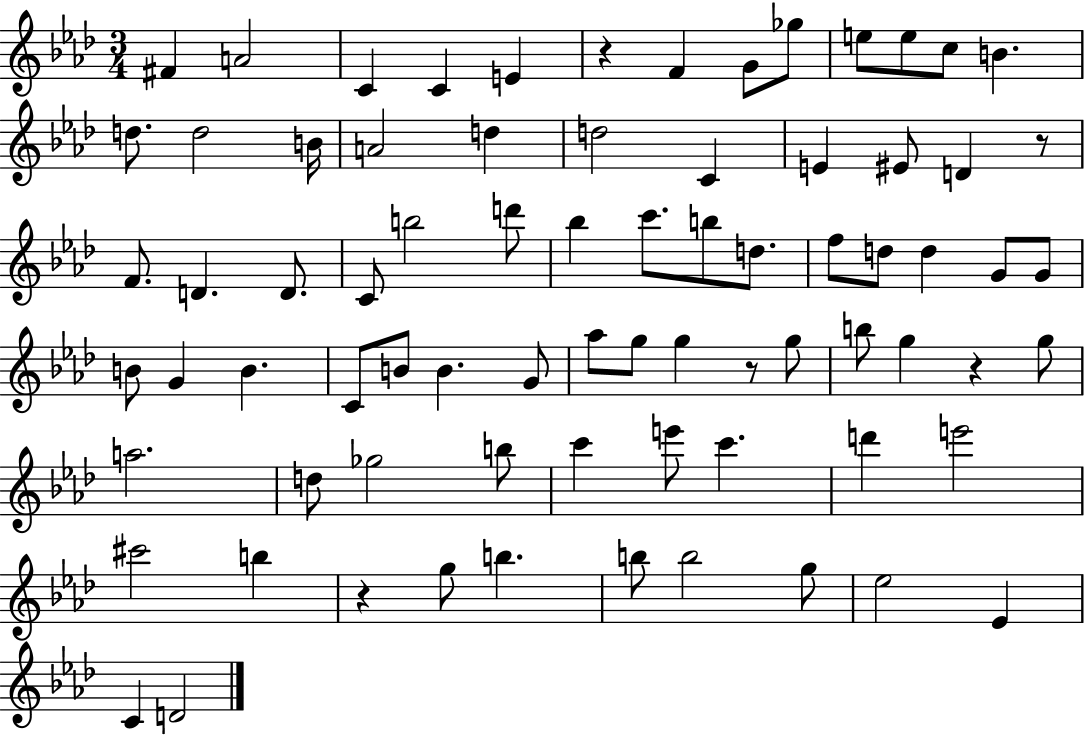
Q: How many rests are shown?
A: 5